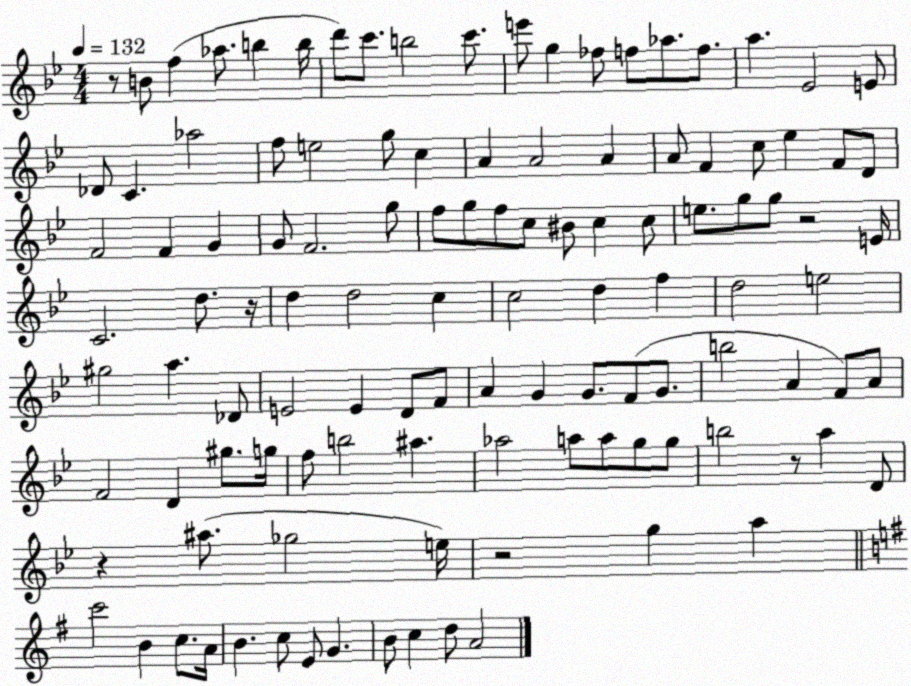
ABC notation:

X:1
T:
M:4/4
L:1/8
Q:1/4=132
K:Bb
z =B (f2 _a3/2 =b2 =b/2 | d') c'3/2 =b4 c'3/2 | =e' g2 _f =f _a3/2 =f3/2 | a3 E4 =E |
_D C3 _a4 | f =e4 g c2 | A2 A4 A2 | A F2 c e2 F D |
F4 F2 G2 | G F6 g | f g f c ^B c2 c | =e3/2 g g z4 =E/2 |
C6 d3/2 z/2 | d2 d4 c2 | c4 d2 f2 | d4 =e4 |
^g4 a3 _D | =E4 =E2 D F | A2 G2 G3/2 (F G3/2 | =b4 A2 F) A |
F4 D2 ^g3/2 =g/2 | f =b4 ^a3 | _a4 =a =a g g | =b4 z a2 D |
z2 (^a3/2 _g4 =e/2) | z4 g2 a2 ||
K:Em
c'4 B2 c3/2 A/2 | B3 c E G3 | B c2 d A4 |]